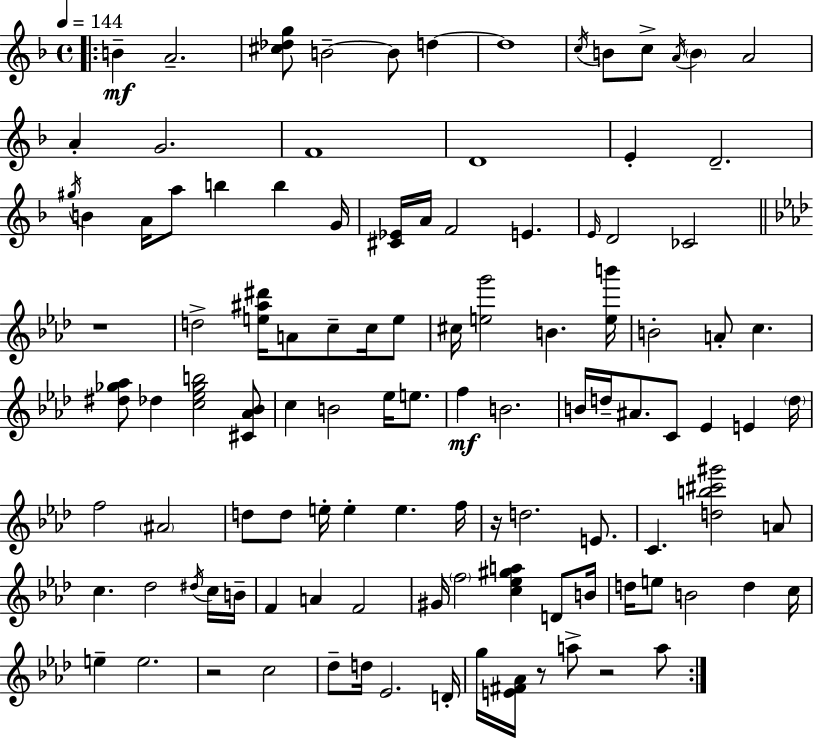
X:1
T:
M:C
L:1/8
Q:1/4=144
K:F
|: !mf!!tenuto!=B2 !tenuto!A6 | [^c_dg] !tenuto!=B4- =B =d2- | d8 | {/c/2} =B !accent!c {/A/2} =B2 A4 |
.A2 G6 | F8 | D8 | .E2 !tenuto!D6 |
{/^g/2} =B2 A/2 a =b2 =b2 =G/2 | [^C_E]/2 A/2 F4 =E3 | {E/2} D4 _C4 ||
K:Ab
z8 | !accent!=d4 [=e^a^d']/2 =A !tenuto!c c/2 =e | ^c/2 [=eg']4 =B3 [=e=b']/2 | .=B4 .=A c3 |
[^d_ga] _d2 [ce_g=b]4 [^CA_B] | c2 =B4 e/2 =e3/2 | !mf!f2 =B6 | =B/2 !tenuto!=d/2 ^A3/2 C E2 =E2 =d/2 |
f4 ^A4 | =d =d .=e/2 .=e2 =e3 f/2 | z/2 =d6 =E3/2 | C3 [=d=b^c'^g']4 =A |
c3 d4 {/^d/2} c/2 !tenuto!=B/2 | F2 =A2 F4 | ^G/2 f4 [ce^g=a]2 =D =B/2 | =d/2 =e =B4 =d2 c/2 |
!tenuto!=e2 =e6 | z4 c4 | !tenuto!d =d/2 E6 .=D/2 | g/2 [=E^FA]/2 z !accent!=a z4 =a :|